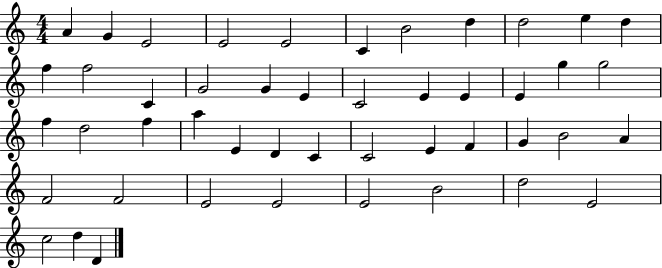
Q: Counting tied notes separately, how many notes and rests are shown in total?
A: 47